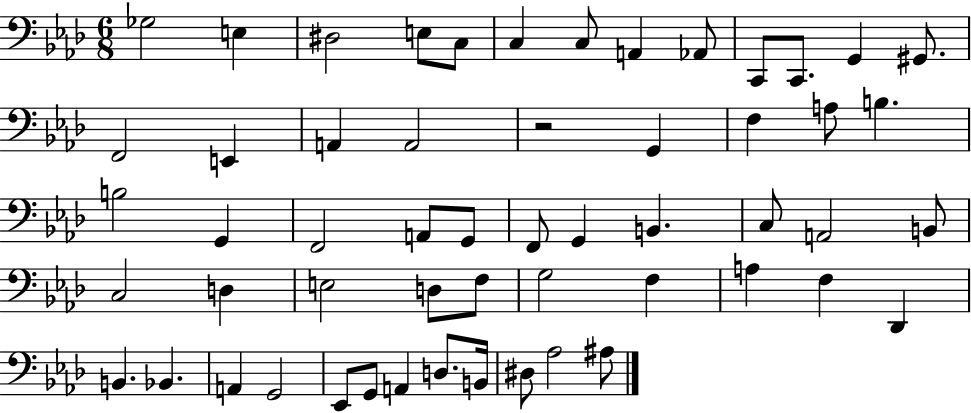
Gb3/h E3/q D#3/h E3/e C3/e C3/q C3/e A2/q Ab2/e C2/e C2/e. G2/q G#2/e. F2/h E2/q A2/q A2/h R/h G2/q F3/q A3/e B3/q. B3/h G2/q F2/h A2/e G2/e F2/e G2/q B2/q. C3/e A2/h B2/e C3/h D3/q E3/h D3/e F3/e G3/h F3/q A3/q F3/q Db2/q B2/q. Bb2/q. A2/q G2/h Eb2/e G2/e A2/q D3/e. B2/s D#3/e Ab3/h A#3/e